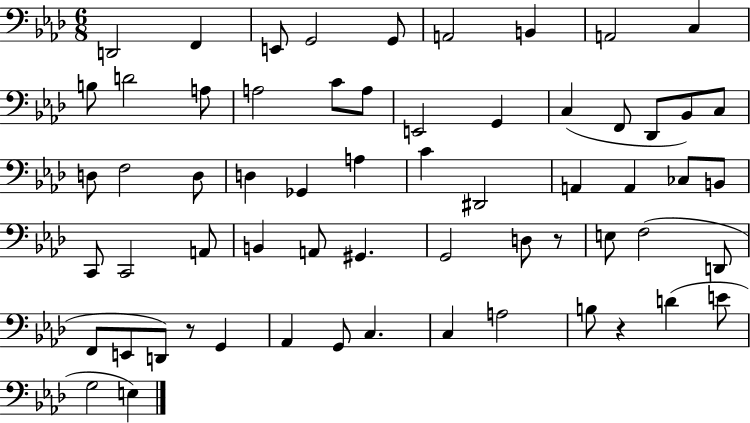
X:1
T:
M:6/8
L:1/8
K:Ab clef=bass
=D,,4 F,,2 | =E,, G,,4 G,, | =A,,4 =B,,2 | =A,,4 C,2 |
=B, =D4 =A, | =A,4 C =A, | =E,,4 G,,2 | (C,2 F,, D,, B,,) C, |
=D, F,4 =D, | =D,2 _G,,2 =A,2 | C2 ^D,,4 | =A,,2 =A,,2 _C, =B,, |
C,, C,,4 =A,, | =B,,2 =A,, ^G,,3 | G,,4 =D, z | =E, (F,4 =D,, |
F,, =E,, =D,,) z G,,2 | A,,2 G,, C,3 | C,2 =A,4 | =B, z2 (=D2 =E |
G,4 =E,2) |]